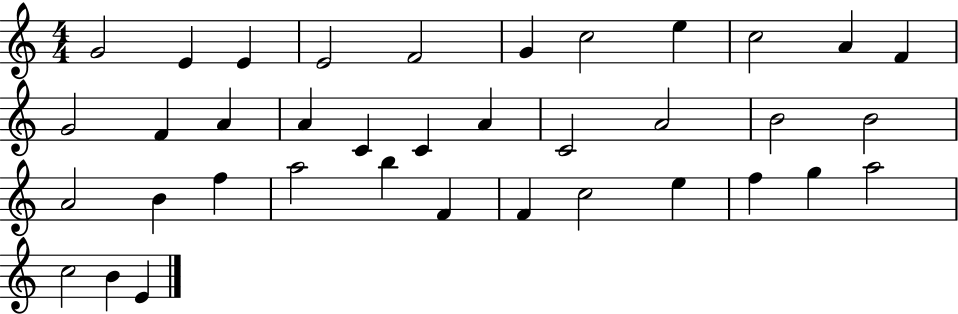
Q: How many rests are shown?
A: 0